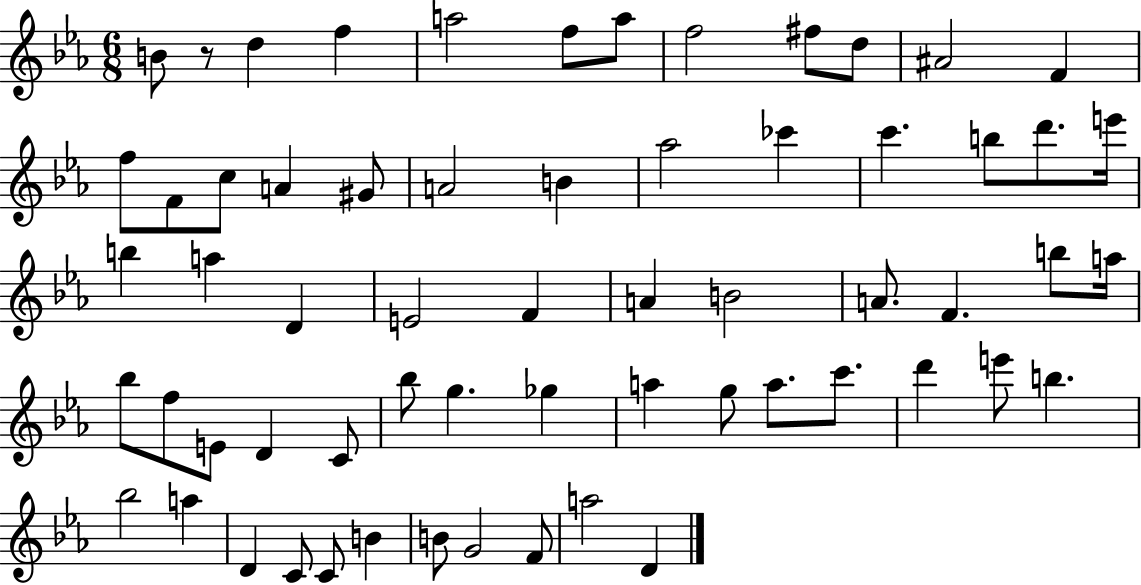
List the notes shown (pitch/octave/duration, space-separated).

B4/e R/e D5/q F5/q A5/h F5/e A5/e F5/h F#5/e D5/e A#4/h F4/q F5/e F4/e C5/e A4/q G#4/e A4/h B4/q Ab5/h Cb6/q C6/q. B5/e D6/e. E6/s B5/q A5/q D4/q E4/h F4/q A4/q B4/h A4/e. F4/q. B5/e A5/s Bb5/e F5/e E4/e D4/q C4/e Bb5/e G5/q. Gb5/q A5/q G5/e A5/e. C6/e. D6/q E6/e B5/q. Bb5/h A5/q D4/q C4/e C4/e B4/q B4/e G4/h F4/e A5/h D4/q